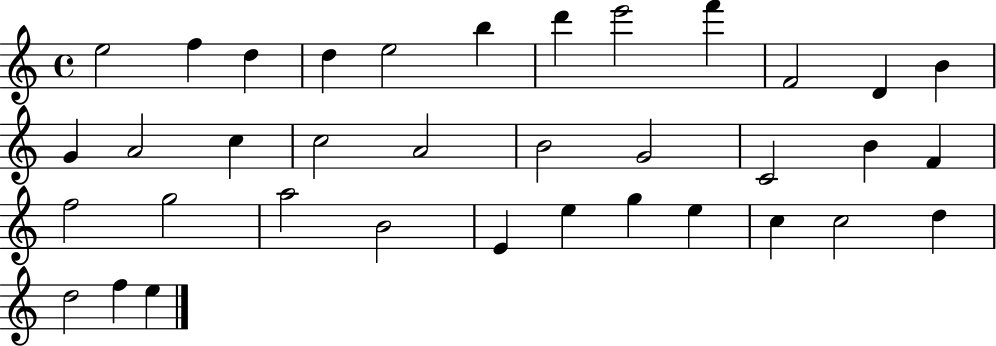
{
  \clef treble
  \time 4/4
  \defaultTimeSignature
  \key c \major
  e''2 f''4 d''4 | d''4 e''2 b''4 | d'''4 e'''2 f'''4 | f'2 d'4 b'4 | \break g'4 a'2 c''4 | c''2 a'2 | b'2 g'2 | c'2 b'4 f'4 | \break f''2 g''2 | a''2 b'2 | e'4 e''4 g''4 e''4 | c''4 c''2 d''4 | \break d''2 f''4 e''4 | \bar "|."
}